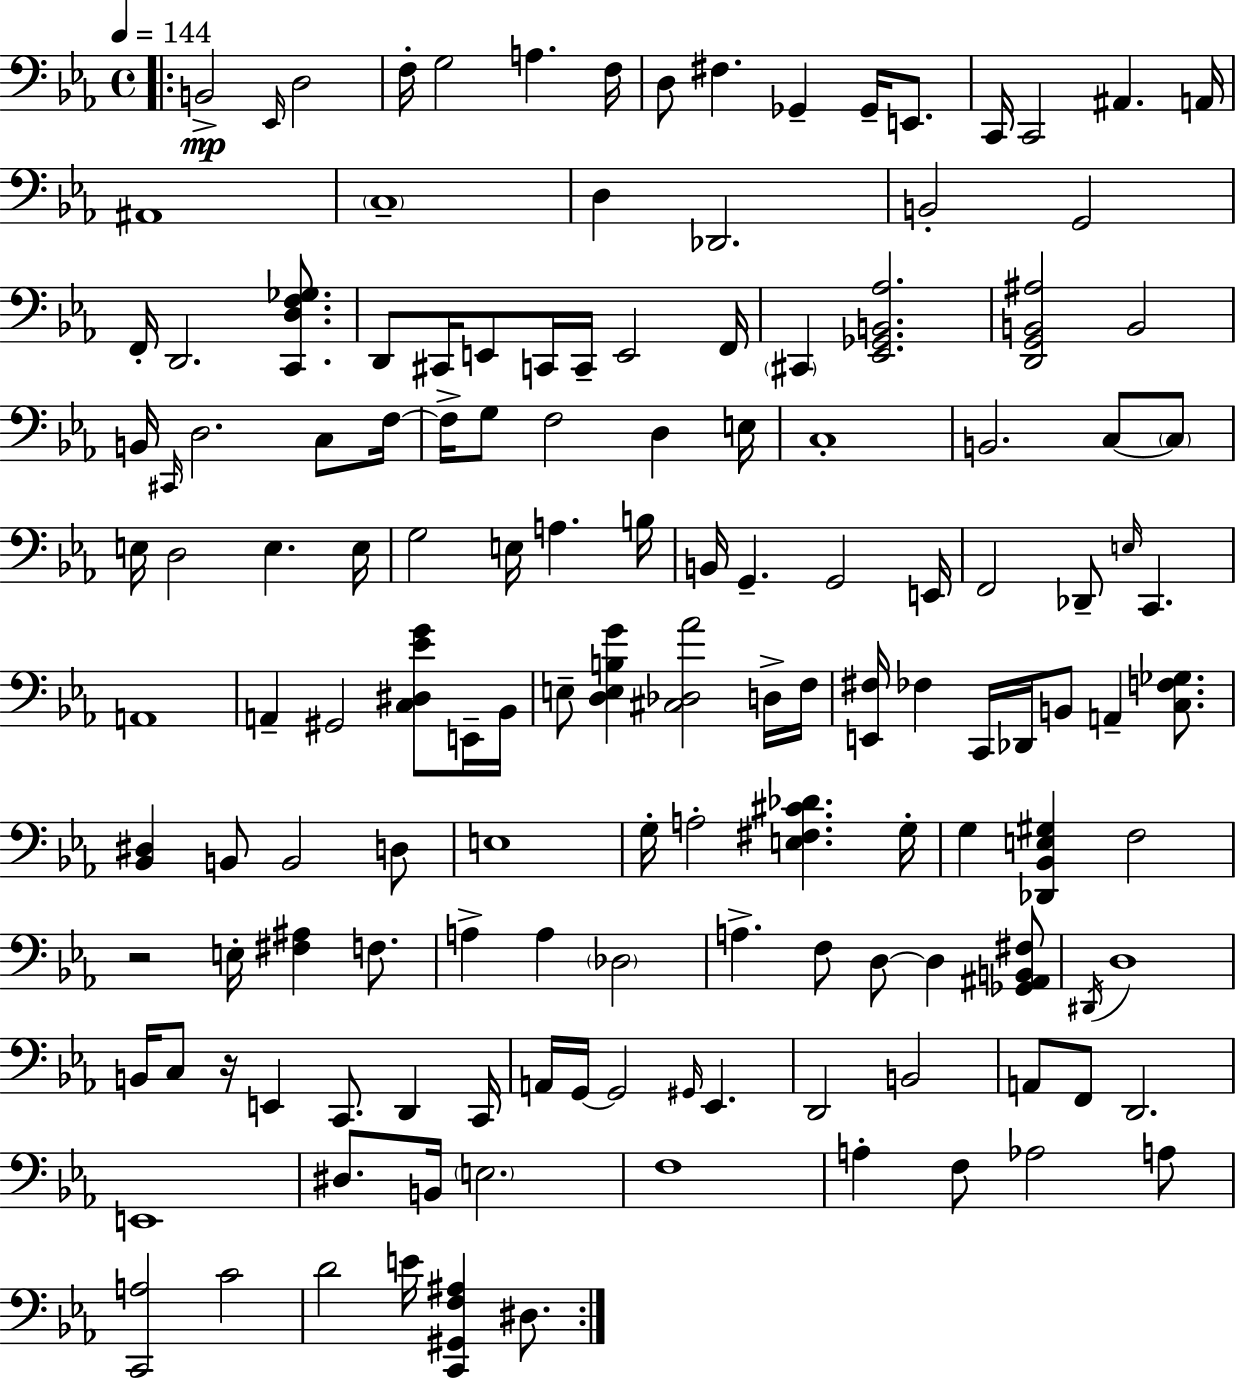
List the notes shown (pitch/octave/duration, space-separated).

B2/h {Eb2/s} D3/h F3/s G3/h A3/q. F3/s D3/e F#3/q. Gb2/q Gb2/s E2/e. C2/s C2/h A#2/q. A2/s A#2/w C3/w D3/q Db2/h. B2/h G2/h F2/s D2/h. [C2,D3,F3,Gb3]/e. D2/e C#2/s E2/e C2/s C2/s E2/h F2/s C#2/q [Eb2,Gb2,B2,Ab3]/h. [D2,G2,B2,A#3]/h B2/h B2/s {C#2/s} D3/h. C3/e F3/s F3/s G3/e F3/h D3/q E3/s C3/w B2/h. C3/e C3/e E3/s D3/h E3/q. E3/s G3/h E3/s A3/q. B3/s B2/s G2/q. G2/h E2/s F2/h Db2/e {E3/s} C2/q. A2/w A2/q G#2/h [C3,D#3,Eb4,G4]/e E2/s Bb2/s E3/e [D3,E3,B3,G4]/q [C#3,Db3,Ab4]/h D3/s F3/s [E2,F#3]/s Fb3/q C2/s Db2/s B2/e A2/q [C3,F3,Gb3]/e. [Bb2,D#3]/q B2/e B2/h D3/e E3/w G3/s A3/h [E3,F#3,C#4,Db4]/q. G3/s G3/q [Db2,Bb2,E3,G#3]/q F3/h R/h E3/s [F#3,A#3]/q F3/e. A3/q A3/q Db3/h A3/q. F3/e D3/e D3/q [Gb2,A#2,B2,F#3]/e {D#2/s} D3/w B2/s C3/e R/s E2/q C2/e. D2/q C2/s A2/s G2/s G2/h {G#2/s} Eb2/q. D2/h B2/h A2/e F2/e D2/h. E2/w D#3/e. B2/s E3/h. F3/w A3/q F3/e Ab3/h A3/e [C2,A3]/h C4/h D4/h E4/s [C2,G#2,F3,A#3]/q D#3/e.